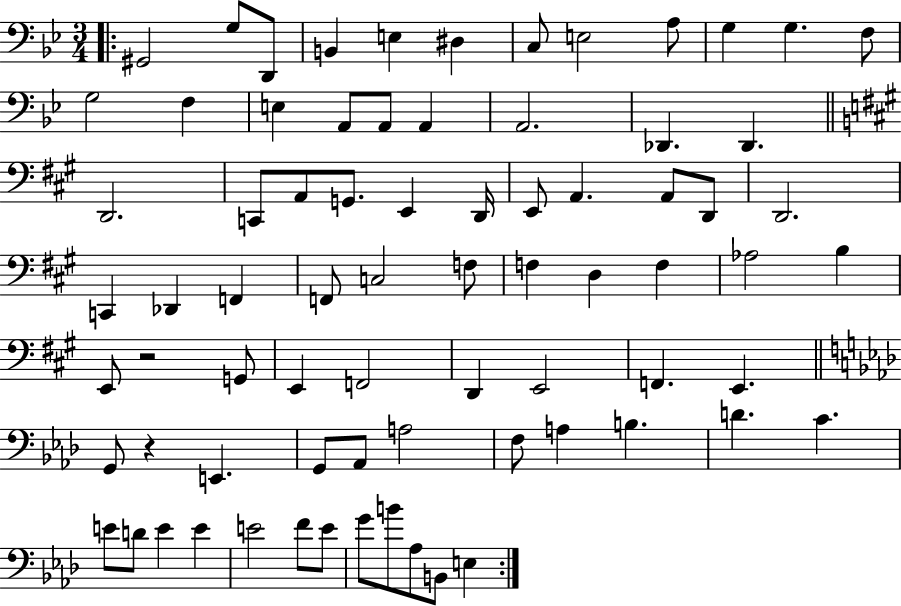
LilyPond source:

{
  \clef bass
  \numericTimeSignature
  \time 3/4
  \key bes \major
  \repeat volta 2 { \bar ".|:" gis,2 g8 d,8 | b,4 e4 dis4 | c8 e2 a8 | g4 g4. f8 | \break g2 f4 | e4 a,8 a,8 a,4 | a,2. | des,4. des,4. | \break \bar "||" \break \key a \major d,2. | c,8 a,8 g,8. e,4 d,16 | e,8 a,4. a,8 d,8 | d,2. | \break c,4 des,4 f,4 | f,8 c2 f8 | f4 d4 f4 | aes2 b4 | \break e,8 r2 g,8 | e,4 f,2 | d,4 e,2 | f,4. e,4. | \break \bar "||" \break \key aes \major g,8 r4 e,4. | g,8 aes,8 a2 | f8 a4 b4. | d'4. c'4. | \break e'8 d'8 e'4 e'4 | e'2 f'8 e'8 | g'8 b'8 aes8 b,8 e4 | }
}